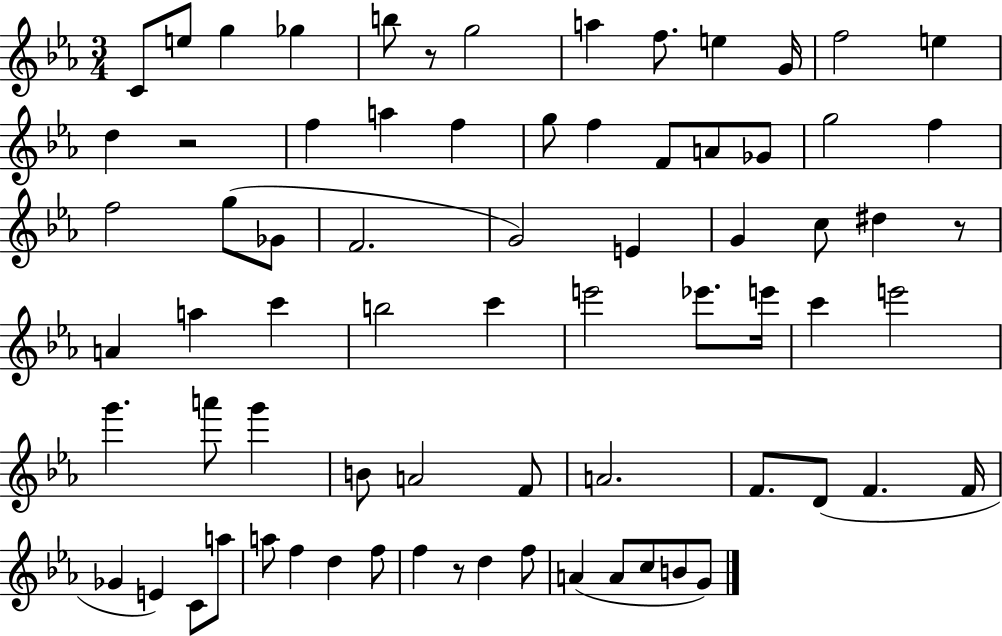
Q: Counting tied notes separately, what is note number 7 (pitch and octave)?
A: A5